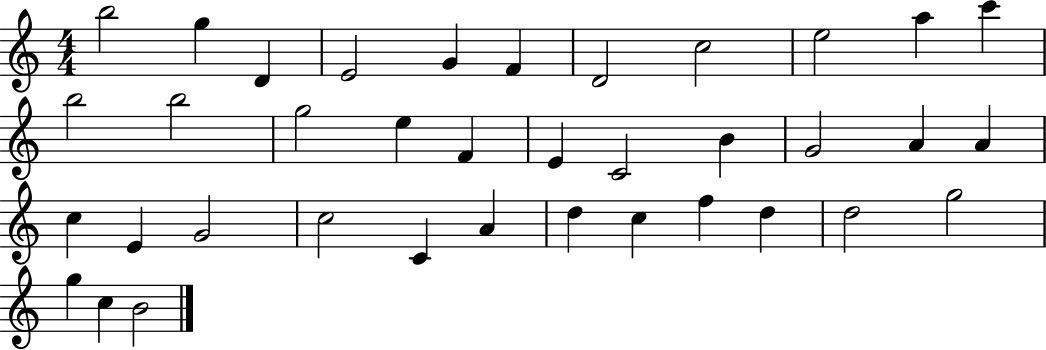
B5/h G5/q D4/q E4/h G4/q F4/q D4/h C5/h E5/h A5/q C6/q B5/h B5/h G5/h E5/q F4/q E4/q C4/h B4/q G4/h A4/q A4/q C5/q E4/q G4/h C5/h C4/q A4/q D5/q C5/q F5/q D5/q D5/h G5/h G5/q C5/q B4/h